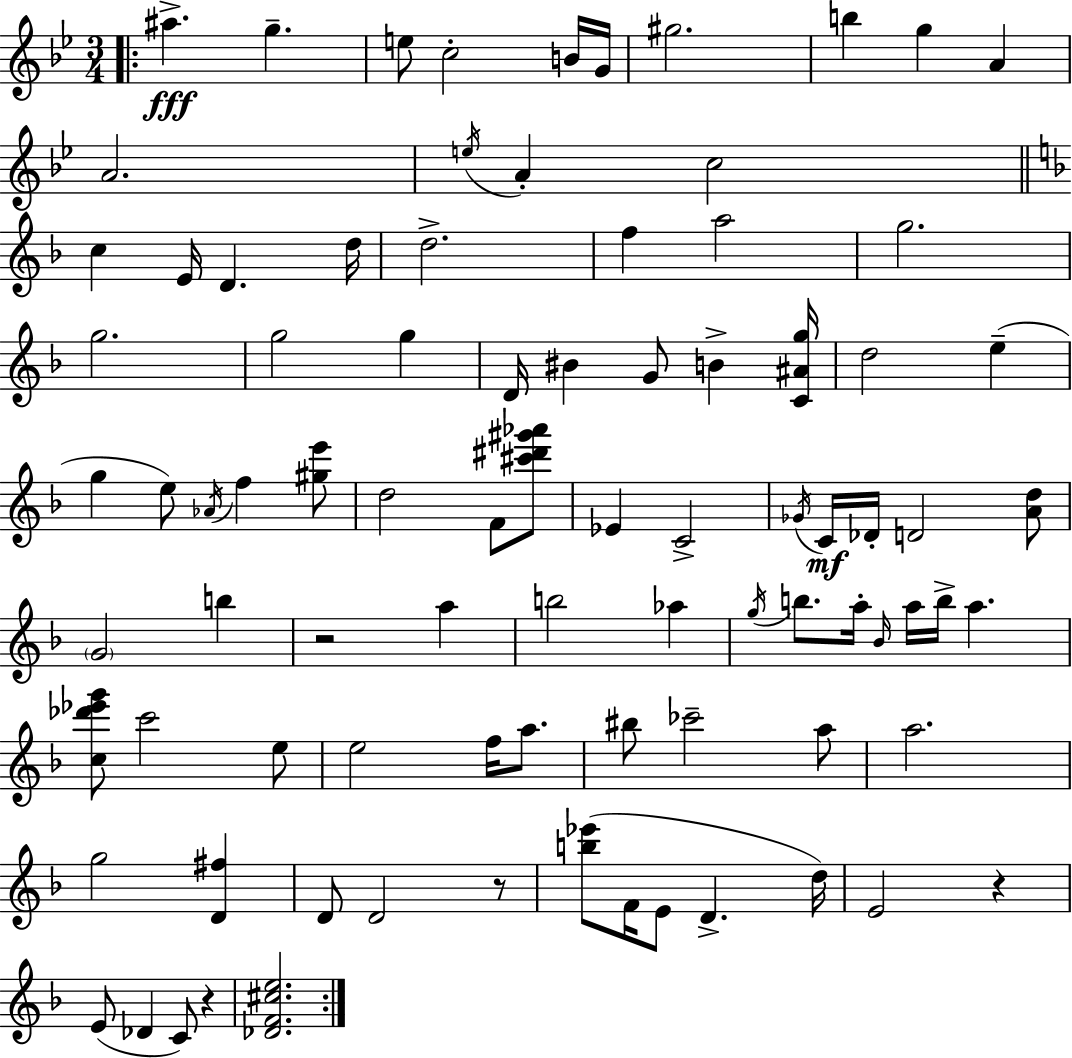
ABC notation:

X:1
T:
M:3/4
L:1/8
K:Gm
|: !fff!!accent!^a3 !tenuto!g3 | =e .c4 =B/2 G/2 | ^g6 | =b2 g2 A2 |
A6 | {/=e/2} .A2 c4 ||
K:Dm
c2 E/2 D3 d/2 | !accent!d6 | f2 a4 | g6 |
g6 | g4 g2 | D/2 ^B2 G !accent!=B2 [C^Ag]/2 | d4 (!tenuto!e2 |
g2 e) {/_A/2} f2 [^ge'] | d4 F [^c'^d'^g'_a'] | _E2 !accent!C4 | {/_G/2} !mf!C/2 ._D/2 =D4 [A=d] |
G4 =b2 | z4 a2 | =b4 _a2 | {/g/2} =b3/2 .a/2 {_B/2} a/2 !accent!=b/2 a3 |
[c_d'_e'g'] c'4 =e | e4 f/2 a3/2 | ^b !tenuto!_c'4 a | a6 |
g4 [D^f]2 | D D4 z | ([=b_e'] F/2 =E !accent!D3 d/2) | E4 z2 |
(E _D2 C) z2 | [_DF^ce]6 :|